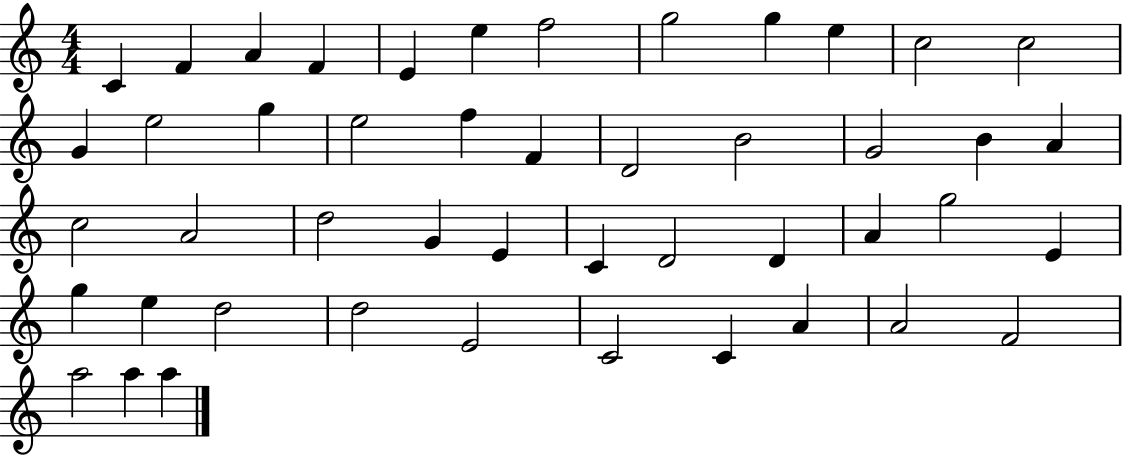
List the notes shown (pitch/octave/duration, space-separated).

C4/q F4/q A4/q F4/q E4/q E5/q F5/h G5/h G5/q E5/q C5/h C5/h G4/q E5/h G5/q E5/h F5/q F4/q D4/h B4/h G4/h B4/q A4/q C5/h A4/h D5/h G4/q E4/q C4/q D4/h D4/q A4/q G5/h E4/q G5/q E5/q D5/h D5/h E4/h C4/h C4/q A4/q A4/h F4/h A5/h A5/q A5/q